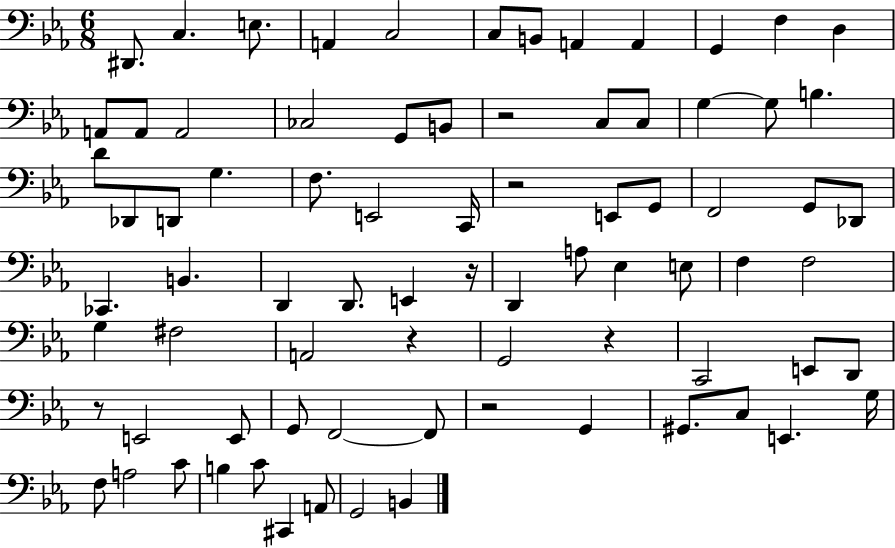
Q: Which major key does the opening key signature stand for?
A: Eb major